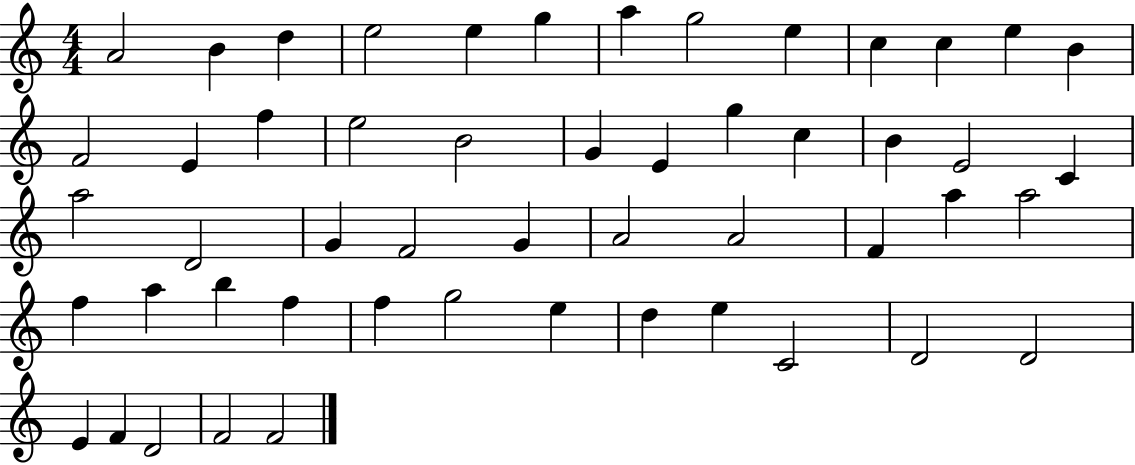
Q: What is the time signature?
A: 4/4